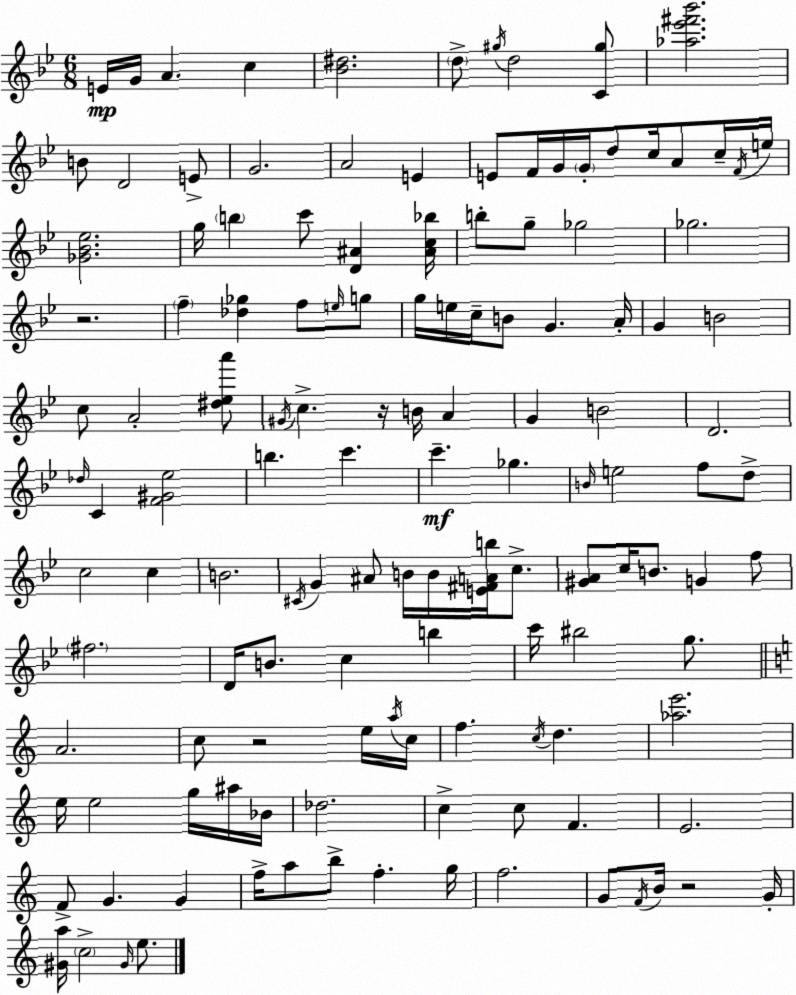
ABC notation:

X:1
T:
M:6/8
L:1/8
K:Bb
!mp!=E/2 G/2 A3 c2 | [B^d]6 | !accent!d {/^g/2} d4 [C^g] | [_ae'^f'b']6 |
=B D4 !accent!=E | G6 | A4 =E2 | =E F/2 G/2 .G/2 d c/2 A !tenuto!c/2 {/F/2} =e/2 |
[_GBe]6 | g/2 =b2 c' [D^A]2 [^Ac_b]/2 | .=b !tenuto!g _g4 | _g6 |
z6 | !tenuto!f2 [_d_g]2 f {=e/2} =g | g/2 =e/2 !tenuto!c/2 =B G3 .A/2 | G2 =B4 |
c .A4 [^dea'] | {/^G/2} !accent!c3 z/2 =B/2 A2 | G2 =B4 | D6 |
{_d/2} C2 [F^Ge]4 | =b3 c'3 | !mf!!tenuto!c'3 _g3 | {=B/2} =e4 f !accent!d |
c4 c2 | =B6 | {/^C/2} G2 ^A =B/2 =B/2 [=E^F=A=b]/2 !accent!=c3/2 | [^GA] c/2 =B3/2 =G2 f |
^f6 | D/2 =B3/2 c2 =b2 | c'/2 ^b4 g3/2 ||
K:Am
A6 | c z4 e/2 {/a/2} c/2 | f3 {/c/2} d3 | [_ae']6 |
e/2 e4 g/2 ^a/2 _B/2 | _d6 | !accent!c2 c F3 | E6 |
!accent!F G3 G2 | !accent!f/2 a !accent!b .f3 g/2 | f6 | G {/F/2} B/2 z4 .G/2 |
[^Ga]/2 !accent!c4 {^G/2} e3/2 |]